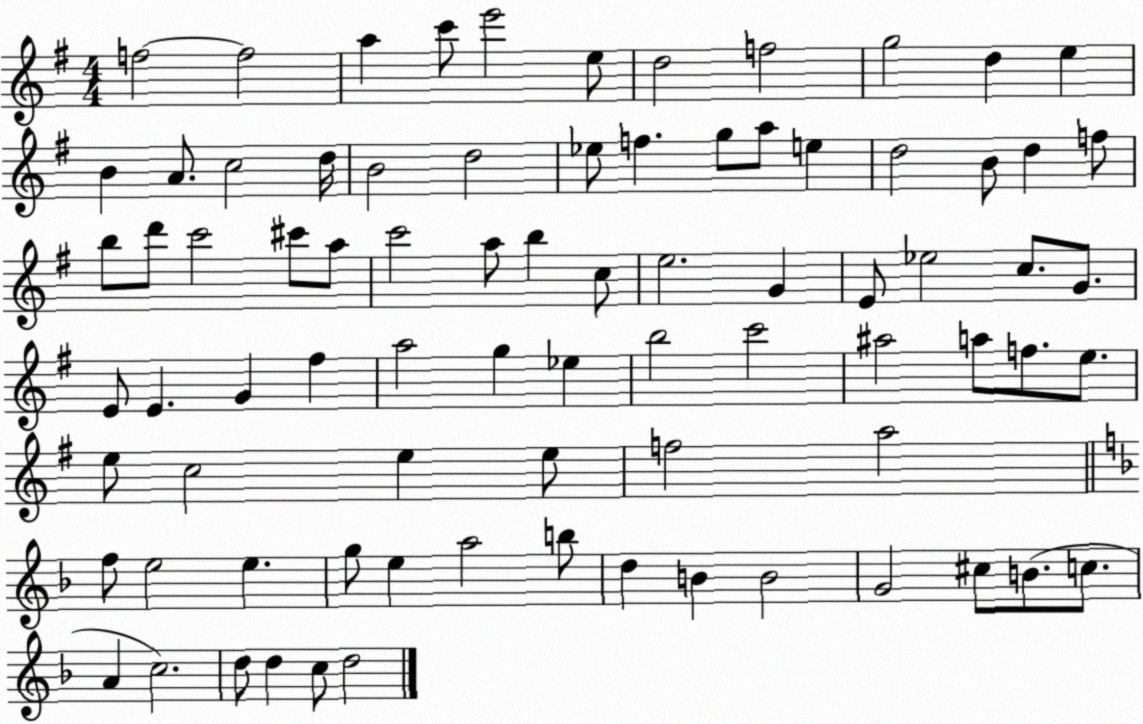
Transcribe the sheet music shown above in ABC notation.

X:1
T:
M:4/4
L:1/8
K:G
=f4- =f4 | a2 c' e'4 e | d4 =f4 | g4 d2 e2 |
B2 A3/2 c4 d/2 | B4 d4 | _e =f3 g a =e2 | d4 B d2 =f |
b d' c'4 ^c' a | c'4 a b2 c | e6 G2 | E _e4 c3/2 G3/2 |
E E3 G2 f2 | a4 g2 _e2 | b4 c'4 | ^a4 =a =f3/2 e3/2 |
e c4 e2 e | =f4 a4 ||
K:Dm
f e4 e3 | g e2 a4 =b | d2 =B2 =B4 | G4 ^c (=B3/2 =c3/2 |
A2 c6) | d d2 c d4 |]